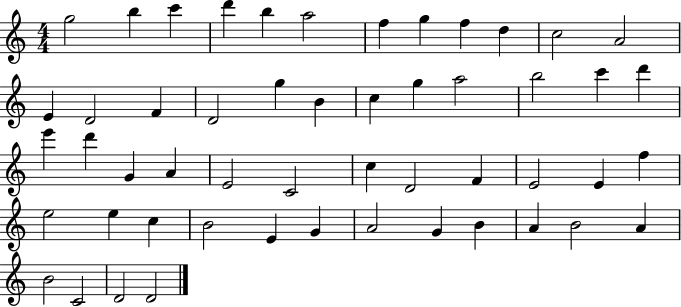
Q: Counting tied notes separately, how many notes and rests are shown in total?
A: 52